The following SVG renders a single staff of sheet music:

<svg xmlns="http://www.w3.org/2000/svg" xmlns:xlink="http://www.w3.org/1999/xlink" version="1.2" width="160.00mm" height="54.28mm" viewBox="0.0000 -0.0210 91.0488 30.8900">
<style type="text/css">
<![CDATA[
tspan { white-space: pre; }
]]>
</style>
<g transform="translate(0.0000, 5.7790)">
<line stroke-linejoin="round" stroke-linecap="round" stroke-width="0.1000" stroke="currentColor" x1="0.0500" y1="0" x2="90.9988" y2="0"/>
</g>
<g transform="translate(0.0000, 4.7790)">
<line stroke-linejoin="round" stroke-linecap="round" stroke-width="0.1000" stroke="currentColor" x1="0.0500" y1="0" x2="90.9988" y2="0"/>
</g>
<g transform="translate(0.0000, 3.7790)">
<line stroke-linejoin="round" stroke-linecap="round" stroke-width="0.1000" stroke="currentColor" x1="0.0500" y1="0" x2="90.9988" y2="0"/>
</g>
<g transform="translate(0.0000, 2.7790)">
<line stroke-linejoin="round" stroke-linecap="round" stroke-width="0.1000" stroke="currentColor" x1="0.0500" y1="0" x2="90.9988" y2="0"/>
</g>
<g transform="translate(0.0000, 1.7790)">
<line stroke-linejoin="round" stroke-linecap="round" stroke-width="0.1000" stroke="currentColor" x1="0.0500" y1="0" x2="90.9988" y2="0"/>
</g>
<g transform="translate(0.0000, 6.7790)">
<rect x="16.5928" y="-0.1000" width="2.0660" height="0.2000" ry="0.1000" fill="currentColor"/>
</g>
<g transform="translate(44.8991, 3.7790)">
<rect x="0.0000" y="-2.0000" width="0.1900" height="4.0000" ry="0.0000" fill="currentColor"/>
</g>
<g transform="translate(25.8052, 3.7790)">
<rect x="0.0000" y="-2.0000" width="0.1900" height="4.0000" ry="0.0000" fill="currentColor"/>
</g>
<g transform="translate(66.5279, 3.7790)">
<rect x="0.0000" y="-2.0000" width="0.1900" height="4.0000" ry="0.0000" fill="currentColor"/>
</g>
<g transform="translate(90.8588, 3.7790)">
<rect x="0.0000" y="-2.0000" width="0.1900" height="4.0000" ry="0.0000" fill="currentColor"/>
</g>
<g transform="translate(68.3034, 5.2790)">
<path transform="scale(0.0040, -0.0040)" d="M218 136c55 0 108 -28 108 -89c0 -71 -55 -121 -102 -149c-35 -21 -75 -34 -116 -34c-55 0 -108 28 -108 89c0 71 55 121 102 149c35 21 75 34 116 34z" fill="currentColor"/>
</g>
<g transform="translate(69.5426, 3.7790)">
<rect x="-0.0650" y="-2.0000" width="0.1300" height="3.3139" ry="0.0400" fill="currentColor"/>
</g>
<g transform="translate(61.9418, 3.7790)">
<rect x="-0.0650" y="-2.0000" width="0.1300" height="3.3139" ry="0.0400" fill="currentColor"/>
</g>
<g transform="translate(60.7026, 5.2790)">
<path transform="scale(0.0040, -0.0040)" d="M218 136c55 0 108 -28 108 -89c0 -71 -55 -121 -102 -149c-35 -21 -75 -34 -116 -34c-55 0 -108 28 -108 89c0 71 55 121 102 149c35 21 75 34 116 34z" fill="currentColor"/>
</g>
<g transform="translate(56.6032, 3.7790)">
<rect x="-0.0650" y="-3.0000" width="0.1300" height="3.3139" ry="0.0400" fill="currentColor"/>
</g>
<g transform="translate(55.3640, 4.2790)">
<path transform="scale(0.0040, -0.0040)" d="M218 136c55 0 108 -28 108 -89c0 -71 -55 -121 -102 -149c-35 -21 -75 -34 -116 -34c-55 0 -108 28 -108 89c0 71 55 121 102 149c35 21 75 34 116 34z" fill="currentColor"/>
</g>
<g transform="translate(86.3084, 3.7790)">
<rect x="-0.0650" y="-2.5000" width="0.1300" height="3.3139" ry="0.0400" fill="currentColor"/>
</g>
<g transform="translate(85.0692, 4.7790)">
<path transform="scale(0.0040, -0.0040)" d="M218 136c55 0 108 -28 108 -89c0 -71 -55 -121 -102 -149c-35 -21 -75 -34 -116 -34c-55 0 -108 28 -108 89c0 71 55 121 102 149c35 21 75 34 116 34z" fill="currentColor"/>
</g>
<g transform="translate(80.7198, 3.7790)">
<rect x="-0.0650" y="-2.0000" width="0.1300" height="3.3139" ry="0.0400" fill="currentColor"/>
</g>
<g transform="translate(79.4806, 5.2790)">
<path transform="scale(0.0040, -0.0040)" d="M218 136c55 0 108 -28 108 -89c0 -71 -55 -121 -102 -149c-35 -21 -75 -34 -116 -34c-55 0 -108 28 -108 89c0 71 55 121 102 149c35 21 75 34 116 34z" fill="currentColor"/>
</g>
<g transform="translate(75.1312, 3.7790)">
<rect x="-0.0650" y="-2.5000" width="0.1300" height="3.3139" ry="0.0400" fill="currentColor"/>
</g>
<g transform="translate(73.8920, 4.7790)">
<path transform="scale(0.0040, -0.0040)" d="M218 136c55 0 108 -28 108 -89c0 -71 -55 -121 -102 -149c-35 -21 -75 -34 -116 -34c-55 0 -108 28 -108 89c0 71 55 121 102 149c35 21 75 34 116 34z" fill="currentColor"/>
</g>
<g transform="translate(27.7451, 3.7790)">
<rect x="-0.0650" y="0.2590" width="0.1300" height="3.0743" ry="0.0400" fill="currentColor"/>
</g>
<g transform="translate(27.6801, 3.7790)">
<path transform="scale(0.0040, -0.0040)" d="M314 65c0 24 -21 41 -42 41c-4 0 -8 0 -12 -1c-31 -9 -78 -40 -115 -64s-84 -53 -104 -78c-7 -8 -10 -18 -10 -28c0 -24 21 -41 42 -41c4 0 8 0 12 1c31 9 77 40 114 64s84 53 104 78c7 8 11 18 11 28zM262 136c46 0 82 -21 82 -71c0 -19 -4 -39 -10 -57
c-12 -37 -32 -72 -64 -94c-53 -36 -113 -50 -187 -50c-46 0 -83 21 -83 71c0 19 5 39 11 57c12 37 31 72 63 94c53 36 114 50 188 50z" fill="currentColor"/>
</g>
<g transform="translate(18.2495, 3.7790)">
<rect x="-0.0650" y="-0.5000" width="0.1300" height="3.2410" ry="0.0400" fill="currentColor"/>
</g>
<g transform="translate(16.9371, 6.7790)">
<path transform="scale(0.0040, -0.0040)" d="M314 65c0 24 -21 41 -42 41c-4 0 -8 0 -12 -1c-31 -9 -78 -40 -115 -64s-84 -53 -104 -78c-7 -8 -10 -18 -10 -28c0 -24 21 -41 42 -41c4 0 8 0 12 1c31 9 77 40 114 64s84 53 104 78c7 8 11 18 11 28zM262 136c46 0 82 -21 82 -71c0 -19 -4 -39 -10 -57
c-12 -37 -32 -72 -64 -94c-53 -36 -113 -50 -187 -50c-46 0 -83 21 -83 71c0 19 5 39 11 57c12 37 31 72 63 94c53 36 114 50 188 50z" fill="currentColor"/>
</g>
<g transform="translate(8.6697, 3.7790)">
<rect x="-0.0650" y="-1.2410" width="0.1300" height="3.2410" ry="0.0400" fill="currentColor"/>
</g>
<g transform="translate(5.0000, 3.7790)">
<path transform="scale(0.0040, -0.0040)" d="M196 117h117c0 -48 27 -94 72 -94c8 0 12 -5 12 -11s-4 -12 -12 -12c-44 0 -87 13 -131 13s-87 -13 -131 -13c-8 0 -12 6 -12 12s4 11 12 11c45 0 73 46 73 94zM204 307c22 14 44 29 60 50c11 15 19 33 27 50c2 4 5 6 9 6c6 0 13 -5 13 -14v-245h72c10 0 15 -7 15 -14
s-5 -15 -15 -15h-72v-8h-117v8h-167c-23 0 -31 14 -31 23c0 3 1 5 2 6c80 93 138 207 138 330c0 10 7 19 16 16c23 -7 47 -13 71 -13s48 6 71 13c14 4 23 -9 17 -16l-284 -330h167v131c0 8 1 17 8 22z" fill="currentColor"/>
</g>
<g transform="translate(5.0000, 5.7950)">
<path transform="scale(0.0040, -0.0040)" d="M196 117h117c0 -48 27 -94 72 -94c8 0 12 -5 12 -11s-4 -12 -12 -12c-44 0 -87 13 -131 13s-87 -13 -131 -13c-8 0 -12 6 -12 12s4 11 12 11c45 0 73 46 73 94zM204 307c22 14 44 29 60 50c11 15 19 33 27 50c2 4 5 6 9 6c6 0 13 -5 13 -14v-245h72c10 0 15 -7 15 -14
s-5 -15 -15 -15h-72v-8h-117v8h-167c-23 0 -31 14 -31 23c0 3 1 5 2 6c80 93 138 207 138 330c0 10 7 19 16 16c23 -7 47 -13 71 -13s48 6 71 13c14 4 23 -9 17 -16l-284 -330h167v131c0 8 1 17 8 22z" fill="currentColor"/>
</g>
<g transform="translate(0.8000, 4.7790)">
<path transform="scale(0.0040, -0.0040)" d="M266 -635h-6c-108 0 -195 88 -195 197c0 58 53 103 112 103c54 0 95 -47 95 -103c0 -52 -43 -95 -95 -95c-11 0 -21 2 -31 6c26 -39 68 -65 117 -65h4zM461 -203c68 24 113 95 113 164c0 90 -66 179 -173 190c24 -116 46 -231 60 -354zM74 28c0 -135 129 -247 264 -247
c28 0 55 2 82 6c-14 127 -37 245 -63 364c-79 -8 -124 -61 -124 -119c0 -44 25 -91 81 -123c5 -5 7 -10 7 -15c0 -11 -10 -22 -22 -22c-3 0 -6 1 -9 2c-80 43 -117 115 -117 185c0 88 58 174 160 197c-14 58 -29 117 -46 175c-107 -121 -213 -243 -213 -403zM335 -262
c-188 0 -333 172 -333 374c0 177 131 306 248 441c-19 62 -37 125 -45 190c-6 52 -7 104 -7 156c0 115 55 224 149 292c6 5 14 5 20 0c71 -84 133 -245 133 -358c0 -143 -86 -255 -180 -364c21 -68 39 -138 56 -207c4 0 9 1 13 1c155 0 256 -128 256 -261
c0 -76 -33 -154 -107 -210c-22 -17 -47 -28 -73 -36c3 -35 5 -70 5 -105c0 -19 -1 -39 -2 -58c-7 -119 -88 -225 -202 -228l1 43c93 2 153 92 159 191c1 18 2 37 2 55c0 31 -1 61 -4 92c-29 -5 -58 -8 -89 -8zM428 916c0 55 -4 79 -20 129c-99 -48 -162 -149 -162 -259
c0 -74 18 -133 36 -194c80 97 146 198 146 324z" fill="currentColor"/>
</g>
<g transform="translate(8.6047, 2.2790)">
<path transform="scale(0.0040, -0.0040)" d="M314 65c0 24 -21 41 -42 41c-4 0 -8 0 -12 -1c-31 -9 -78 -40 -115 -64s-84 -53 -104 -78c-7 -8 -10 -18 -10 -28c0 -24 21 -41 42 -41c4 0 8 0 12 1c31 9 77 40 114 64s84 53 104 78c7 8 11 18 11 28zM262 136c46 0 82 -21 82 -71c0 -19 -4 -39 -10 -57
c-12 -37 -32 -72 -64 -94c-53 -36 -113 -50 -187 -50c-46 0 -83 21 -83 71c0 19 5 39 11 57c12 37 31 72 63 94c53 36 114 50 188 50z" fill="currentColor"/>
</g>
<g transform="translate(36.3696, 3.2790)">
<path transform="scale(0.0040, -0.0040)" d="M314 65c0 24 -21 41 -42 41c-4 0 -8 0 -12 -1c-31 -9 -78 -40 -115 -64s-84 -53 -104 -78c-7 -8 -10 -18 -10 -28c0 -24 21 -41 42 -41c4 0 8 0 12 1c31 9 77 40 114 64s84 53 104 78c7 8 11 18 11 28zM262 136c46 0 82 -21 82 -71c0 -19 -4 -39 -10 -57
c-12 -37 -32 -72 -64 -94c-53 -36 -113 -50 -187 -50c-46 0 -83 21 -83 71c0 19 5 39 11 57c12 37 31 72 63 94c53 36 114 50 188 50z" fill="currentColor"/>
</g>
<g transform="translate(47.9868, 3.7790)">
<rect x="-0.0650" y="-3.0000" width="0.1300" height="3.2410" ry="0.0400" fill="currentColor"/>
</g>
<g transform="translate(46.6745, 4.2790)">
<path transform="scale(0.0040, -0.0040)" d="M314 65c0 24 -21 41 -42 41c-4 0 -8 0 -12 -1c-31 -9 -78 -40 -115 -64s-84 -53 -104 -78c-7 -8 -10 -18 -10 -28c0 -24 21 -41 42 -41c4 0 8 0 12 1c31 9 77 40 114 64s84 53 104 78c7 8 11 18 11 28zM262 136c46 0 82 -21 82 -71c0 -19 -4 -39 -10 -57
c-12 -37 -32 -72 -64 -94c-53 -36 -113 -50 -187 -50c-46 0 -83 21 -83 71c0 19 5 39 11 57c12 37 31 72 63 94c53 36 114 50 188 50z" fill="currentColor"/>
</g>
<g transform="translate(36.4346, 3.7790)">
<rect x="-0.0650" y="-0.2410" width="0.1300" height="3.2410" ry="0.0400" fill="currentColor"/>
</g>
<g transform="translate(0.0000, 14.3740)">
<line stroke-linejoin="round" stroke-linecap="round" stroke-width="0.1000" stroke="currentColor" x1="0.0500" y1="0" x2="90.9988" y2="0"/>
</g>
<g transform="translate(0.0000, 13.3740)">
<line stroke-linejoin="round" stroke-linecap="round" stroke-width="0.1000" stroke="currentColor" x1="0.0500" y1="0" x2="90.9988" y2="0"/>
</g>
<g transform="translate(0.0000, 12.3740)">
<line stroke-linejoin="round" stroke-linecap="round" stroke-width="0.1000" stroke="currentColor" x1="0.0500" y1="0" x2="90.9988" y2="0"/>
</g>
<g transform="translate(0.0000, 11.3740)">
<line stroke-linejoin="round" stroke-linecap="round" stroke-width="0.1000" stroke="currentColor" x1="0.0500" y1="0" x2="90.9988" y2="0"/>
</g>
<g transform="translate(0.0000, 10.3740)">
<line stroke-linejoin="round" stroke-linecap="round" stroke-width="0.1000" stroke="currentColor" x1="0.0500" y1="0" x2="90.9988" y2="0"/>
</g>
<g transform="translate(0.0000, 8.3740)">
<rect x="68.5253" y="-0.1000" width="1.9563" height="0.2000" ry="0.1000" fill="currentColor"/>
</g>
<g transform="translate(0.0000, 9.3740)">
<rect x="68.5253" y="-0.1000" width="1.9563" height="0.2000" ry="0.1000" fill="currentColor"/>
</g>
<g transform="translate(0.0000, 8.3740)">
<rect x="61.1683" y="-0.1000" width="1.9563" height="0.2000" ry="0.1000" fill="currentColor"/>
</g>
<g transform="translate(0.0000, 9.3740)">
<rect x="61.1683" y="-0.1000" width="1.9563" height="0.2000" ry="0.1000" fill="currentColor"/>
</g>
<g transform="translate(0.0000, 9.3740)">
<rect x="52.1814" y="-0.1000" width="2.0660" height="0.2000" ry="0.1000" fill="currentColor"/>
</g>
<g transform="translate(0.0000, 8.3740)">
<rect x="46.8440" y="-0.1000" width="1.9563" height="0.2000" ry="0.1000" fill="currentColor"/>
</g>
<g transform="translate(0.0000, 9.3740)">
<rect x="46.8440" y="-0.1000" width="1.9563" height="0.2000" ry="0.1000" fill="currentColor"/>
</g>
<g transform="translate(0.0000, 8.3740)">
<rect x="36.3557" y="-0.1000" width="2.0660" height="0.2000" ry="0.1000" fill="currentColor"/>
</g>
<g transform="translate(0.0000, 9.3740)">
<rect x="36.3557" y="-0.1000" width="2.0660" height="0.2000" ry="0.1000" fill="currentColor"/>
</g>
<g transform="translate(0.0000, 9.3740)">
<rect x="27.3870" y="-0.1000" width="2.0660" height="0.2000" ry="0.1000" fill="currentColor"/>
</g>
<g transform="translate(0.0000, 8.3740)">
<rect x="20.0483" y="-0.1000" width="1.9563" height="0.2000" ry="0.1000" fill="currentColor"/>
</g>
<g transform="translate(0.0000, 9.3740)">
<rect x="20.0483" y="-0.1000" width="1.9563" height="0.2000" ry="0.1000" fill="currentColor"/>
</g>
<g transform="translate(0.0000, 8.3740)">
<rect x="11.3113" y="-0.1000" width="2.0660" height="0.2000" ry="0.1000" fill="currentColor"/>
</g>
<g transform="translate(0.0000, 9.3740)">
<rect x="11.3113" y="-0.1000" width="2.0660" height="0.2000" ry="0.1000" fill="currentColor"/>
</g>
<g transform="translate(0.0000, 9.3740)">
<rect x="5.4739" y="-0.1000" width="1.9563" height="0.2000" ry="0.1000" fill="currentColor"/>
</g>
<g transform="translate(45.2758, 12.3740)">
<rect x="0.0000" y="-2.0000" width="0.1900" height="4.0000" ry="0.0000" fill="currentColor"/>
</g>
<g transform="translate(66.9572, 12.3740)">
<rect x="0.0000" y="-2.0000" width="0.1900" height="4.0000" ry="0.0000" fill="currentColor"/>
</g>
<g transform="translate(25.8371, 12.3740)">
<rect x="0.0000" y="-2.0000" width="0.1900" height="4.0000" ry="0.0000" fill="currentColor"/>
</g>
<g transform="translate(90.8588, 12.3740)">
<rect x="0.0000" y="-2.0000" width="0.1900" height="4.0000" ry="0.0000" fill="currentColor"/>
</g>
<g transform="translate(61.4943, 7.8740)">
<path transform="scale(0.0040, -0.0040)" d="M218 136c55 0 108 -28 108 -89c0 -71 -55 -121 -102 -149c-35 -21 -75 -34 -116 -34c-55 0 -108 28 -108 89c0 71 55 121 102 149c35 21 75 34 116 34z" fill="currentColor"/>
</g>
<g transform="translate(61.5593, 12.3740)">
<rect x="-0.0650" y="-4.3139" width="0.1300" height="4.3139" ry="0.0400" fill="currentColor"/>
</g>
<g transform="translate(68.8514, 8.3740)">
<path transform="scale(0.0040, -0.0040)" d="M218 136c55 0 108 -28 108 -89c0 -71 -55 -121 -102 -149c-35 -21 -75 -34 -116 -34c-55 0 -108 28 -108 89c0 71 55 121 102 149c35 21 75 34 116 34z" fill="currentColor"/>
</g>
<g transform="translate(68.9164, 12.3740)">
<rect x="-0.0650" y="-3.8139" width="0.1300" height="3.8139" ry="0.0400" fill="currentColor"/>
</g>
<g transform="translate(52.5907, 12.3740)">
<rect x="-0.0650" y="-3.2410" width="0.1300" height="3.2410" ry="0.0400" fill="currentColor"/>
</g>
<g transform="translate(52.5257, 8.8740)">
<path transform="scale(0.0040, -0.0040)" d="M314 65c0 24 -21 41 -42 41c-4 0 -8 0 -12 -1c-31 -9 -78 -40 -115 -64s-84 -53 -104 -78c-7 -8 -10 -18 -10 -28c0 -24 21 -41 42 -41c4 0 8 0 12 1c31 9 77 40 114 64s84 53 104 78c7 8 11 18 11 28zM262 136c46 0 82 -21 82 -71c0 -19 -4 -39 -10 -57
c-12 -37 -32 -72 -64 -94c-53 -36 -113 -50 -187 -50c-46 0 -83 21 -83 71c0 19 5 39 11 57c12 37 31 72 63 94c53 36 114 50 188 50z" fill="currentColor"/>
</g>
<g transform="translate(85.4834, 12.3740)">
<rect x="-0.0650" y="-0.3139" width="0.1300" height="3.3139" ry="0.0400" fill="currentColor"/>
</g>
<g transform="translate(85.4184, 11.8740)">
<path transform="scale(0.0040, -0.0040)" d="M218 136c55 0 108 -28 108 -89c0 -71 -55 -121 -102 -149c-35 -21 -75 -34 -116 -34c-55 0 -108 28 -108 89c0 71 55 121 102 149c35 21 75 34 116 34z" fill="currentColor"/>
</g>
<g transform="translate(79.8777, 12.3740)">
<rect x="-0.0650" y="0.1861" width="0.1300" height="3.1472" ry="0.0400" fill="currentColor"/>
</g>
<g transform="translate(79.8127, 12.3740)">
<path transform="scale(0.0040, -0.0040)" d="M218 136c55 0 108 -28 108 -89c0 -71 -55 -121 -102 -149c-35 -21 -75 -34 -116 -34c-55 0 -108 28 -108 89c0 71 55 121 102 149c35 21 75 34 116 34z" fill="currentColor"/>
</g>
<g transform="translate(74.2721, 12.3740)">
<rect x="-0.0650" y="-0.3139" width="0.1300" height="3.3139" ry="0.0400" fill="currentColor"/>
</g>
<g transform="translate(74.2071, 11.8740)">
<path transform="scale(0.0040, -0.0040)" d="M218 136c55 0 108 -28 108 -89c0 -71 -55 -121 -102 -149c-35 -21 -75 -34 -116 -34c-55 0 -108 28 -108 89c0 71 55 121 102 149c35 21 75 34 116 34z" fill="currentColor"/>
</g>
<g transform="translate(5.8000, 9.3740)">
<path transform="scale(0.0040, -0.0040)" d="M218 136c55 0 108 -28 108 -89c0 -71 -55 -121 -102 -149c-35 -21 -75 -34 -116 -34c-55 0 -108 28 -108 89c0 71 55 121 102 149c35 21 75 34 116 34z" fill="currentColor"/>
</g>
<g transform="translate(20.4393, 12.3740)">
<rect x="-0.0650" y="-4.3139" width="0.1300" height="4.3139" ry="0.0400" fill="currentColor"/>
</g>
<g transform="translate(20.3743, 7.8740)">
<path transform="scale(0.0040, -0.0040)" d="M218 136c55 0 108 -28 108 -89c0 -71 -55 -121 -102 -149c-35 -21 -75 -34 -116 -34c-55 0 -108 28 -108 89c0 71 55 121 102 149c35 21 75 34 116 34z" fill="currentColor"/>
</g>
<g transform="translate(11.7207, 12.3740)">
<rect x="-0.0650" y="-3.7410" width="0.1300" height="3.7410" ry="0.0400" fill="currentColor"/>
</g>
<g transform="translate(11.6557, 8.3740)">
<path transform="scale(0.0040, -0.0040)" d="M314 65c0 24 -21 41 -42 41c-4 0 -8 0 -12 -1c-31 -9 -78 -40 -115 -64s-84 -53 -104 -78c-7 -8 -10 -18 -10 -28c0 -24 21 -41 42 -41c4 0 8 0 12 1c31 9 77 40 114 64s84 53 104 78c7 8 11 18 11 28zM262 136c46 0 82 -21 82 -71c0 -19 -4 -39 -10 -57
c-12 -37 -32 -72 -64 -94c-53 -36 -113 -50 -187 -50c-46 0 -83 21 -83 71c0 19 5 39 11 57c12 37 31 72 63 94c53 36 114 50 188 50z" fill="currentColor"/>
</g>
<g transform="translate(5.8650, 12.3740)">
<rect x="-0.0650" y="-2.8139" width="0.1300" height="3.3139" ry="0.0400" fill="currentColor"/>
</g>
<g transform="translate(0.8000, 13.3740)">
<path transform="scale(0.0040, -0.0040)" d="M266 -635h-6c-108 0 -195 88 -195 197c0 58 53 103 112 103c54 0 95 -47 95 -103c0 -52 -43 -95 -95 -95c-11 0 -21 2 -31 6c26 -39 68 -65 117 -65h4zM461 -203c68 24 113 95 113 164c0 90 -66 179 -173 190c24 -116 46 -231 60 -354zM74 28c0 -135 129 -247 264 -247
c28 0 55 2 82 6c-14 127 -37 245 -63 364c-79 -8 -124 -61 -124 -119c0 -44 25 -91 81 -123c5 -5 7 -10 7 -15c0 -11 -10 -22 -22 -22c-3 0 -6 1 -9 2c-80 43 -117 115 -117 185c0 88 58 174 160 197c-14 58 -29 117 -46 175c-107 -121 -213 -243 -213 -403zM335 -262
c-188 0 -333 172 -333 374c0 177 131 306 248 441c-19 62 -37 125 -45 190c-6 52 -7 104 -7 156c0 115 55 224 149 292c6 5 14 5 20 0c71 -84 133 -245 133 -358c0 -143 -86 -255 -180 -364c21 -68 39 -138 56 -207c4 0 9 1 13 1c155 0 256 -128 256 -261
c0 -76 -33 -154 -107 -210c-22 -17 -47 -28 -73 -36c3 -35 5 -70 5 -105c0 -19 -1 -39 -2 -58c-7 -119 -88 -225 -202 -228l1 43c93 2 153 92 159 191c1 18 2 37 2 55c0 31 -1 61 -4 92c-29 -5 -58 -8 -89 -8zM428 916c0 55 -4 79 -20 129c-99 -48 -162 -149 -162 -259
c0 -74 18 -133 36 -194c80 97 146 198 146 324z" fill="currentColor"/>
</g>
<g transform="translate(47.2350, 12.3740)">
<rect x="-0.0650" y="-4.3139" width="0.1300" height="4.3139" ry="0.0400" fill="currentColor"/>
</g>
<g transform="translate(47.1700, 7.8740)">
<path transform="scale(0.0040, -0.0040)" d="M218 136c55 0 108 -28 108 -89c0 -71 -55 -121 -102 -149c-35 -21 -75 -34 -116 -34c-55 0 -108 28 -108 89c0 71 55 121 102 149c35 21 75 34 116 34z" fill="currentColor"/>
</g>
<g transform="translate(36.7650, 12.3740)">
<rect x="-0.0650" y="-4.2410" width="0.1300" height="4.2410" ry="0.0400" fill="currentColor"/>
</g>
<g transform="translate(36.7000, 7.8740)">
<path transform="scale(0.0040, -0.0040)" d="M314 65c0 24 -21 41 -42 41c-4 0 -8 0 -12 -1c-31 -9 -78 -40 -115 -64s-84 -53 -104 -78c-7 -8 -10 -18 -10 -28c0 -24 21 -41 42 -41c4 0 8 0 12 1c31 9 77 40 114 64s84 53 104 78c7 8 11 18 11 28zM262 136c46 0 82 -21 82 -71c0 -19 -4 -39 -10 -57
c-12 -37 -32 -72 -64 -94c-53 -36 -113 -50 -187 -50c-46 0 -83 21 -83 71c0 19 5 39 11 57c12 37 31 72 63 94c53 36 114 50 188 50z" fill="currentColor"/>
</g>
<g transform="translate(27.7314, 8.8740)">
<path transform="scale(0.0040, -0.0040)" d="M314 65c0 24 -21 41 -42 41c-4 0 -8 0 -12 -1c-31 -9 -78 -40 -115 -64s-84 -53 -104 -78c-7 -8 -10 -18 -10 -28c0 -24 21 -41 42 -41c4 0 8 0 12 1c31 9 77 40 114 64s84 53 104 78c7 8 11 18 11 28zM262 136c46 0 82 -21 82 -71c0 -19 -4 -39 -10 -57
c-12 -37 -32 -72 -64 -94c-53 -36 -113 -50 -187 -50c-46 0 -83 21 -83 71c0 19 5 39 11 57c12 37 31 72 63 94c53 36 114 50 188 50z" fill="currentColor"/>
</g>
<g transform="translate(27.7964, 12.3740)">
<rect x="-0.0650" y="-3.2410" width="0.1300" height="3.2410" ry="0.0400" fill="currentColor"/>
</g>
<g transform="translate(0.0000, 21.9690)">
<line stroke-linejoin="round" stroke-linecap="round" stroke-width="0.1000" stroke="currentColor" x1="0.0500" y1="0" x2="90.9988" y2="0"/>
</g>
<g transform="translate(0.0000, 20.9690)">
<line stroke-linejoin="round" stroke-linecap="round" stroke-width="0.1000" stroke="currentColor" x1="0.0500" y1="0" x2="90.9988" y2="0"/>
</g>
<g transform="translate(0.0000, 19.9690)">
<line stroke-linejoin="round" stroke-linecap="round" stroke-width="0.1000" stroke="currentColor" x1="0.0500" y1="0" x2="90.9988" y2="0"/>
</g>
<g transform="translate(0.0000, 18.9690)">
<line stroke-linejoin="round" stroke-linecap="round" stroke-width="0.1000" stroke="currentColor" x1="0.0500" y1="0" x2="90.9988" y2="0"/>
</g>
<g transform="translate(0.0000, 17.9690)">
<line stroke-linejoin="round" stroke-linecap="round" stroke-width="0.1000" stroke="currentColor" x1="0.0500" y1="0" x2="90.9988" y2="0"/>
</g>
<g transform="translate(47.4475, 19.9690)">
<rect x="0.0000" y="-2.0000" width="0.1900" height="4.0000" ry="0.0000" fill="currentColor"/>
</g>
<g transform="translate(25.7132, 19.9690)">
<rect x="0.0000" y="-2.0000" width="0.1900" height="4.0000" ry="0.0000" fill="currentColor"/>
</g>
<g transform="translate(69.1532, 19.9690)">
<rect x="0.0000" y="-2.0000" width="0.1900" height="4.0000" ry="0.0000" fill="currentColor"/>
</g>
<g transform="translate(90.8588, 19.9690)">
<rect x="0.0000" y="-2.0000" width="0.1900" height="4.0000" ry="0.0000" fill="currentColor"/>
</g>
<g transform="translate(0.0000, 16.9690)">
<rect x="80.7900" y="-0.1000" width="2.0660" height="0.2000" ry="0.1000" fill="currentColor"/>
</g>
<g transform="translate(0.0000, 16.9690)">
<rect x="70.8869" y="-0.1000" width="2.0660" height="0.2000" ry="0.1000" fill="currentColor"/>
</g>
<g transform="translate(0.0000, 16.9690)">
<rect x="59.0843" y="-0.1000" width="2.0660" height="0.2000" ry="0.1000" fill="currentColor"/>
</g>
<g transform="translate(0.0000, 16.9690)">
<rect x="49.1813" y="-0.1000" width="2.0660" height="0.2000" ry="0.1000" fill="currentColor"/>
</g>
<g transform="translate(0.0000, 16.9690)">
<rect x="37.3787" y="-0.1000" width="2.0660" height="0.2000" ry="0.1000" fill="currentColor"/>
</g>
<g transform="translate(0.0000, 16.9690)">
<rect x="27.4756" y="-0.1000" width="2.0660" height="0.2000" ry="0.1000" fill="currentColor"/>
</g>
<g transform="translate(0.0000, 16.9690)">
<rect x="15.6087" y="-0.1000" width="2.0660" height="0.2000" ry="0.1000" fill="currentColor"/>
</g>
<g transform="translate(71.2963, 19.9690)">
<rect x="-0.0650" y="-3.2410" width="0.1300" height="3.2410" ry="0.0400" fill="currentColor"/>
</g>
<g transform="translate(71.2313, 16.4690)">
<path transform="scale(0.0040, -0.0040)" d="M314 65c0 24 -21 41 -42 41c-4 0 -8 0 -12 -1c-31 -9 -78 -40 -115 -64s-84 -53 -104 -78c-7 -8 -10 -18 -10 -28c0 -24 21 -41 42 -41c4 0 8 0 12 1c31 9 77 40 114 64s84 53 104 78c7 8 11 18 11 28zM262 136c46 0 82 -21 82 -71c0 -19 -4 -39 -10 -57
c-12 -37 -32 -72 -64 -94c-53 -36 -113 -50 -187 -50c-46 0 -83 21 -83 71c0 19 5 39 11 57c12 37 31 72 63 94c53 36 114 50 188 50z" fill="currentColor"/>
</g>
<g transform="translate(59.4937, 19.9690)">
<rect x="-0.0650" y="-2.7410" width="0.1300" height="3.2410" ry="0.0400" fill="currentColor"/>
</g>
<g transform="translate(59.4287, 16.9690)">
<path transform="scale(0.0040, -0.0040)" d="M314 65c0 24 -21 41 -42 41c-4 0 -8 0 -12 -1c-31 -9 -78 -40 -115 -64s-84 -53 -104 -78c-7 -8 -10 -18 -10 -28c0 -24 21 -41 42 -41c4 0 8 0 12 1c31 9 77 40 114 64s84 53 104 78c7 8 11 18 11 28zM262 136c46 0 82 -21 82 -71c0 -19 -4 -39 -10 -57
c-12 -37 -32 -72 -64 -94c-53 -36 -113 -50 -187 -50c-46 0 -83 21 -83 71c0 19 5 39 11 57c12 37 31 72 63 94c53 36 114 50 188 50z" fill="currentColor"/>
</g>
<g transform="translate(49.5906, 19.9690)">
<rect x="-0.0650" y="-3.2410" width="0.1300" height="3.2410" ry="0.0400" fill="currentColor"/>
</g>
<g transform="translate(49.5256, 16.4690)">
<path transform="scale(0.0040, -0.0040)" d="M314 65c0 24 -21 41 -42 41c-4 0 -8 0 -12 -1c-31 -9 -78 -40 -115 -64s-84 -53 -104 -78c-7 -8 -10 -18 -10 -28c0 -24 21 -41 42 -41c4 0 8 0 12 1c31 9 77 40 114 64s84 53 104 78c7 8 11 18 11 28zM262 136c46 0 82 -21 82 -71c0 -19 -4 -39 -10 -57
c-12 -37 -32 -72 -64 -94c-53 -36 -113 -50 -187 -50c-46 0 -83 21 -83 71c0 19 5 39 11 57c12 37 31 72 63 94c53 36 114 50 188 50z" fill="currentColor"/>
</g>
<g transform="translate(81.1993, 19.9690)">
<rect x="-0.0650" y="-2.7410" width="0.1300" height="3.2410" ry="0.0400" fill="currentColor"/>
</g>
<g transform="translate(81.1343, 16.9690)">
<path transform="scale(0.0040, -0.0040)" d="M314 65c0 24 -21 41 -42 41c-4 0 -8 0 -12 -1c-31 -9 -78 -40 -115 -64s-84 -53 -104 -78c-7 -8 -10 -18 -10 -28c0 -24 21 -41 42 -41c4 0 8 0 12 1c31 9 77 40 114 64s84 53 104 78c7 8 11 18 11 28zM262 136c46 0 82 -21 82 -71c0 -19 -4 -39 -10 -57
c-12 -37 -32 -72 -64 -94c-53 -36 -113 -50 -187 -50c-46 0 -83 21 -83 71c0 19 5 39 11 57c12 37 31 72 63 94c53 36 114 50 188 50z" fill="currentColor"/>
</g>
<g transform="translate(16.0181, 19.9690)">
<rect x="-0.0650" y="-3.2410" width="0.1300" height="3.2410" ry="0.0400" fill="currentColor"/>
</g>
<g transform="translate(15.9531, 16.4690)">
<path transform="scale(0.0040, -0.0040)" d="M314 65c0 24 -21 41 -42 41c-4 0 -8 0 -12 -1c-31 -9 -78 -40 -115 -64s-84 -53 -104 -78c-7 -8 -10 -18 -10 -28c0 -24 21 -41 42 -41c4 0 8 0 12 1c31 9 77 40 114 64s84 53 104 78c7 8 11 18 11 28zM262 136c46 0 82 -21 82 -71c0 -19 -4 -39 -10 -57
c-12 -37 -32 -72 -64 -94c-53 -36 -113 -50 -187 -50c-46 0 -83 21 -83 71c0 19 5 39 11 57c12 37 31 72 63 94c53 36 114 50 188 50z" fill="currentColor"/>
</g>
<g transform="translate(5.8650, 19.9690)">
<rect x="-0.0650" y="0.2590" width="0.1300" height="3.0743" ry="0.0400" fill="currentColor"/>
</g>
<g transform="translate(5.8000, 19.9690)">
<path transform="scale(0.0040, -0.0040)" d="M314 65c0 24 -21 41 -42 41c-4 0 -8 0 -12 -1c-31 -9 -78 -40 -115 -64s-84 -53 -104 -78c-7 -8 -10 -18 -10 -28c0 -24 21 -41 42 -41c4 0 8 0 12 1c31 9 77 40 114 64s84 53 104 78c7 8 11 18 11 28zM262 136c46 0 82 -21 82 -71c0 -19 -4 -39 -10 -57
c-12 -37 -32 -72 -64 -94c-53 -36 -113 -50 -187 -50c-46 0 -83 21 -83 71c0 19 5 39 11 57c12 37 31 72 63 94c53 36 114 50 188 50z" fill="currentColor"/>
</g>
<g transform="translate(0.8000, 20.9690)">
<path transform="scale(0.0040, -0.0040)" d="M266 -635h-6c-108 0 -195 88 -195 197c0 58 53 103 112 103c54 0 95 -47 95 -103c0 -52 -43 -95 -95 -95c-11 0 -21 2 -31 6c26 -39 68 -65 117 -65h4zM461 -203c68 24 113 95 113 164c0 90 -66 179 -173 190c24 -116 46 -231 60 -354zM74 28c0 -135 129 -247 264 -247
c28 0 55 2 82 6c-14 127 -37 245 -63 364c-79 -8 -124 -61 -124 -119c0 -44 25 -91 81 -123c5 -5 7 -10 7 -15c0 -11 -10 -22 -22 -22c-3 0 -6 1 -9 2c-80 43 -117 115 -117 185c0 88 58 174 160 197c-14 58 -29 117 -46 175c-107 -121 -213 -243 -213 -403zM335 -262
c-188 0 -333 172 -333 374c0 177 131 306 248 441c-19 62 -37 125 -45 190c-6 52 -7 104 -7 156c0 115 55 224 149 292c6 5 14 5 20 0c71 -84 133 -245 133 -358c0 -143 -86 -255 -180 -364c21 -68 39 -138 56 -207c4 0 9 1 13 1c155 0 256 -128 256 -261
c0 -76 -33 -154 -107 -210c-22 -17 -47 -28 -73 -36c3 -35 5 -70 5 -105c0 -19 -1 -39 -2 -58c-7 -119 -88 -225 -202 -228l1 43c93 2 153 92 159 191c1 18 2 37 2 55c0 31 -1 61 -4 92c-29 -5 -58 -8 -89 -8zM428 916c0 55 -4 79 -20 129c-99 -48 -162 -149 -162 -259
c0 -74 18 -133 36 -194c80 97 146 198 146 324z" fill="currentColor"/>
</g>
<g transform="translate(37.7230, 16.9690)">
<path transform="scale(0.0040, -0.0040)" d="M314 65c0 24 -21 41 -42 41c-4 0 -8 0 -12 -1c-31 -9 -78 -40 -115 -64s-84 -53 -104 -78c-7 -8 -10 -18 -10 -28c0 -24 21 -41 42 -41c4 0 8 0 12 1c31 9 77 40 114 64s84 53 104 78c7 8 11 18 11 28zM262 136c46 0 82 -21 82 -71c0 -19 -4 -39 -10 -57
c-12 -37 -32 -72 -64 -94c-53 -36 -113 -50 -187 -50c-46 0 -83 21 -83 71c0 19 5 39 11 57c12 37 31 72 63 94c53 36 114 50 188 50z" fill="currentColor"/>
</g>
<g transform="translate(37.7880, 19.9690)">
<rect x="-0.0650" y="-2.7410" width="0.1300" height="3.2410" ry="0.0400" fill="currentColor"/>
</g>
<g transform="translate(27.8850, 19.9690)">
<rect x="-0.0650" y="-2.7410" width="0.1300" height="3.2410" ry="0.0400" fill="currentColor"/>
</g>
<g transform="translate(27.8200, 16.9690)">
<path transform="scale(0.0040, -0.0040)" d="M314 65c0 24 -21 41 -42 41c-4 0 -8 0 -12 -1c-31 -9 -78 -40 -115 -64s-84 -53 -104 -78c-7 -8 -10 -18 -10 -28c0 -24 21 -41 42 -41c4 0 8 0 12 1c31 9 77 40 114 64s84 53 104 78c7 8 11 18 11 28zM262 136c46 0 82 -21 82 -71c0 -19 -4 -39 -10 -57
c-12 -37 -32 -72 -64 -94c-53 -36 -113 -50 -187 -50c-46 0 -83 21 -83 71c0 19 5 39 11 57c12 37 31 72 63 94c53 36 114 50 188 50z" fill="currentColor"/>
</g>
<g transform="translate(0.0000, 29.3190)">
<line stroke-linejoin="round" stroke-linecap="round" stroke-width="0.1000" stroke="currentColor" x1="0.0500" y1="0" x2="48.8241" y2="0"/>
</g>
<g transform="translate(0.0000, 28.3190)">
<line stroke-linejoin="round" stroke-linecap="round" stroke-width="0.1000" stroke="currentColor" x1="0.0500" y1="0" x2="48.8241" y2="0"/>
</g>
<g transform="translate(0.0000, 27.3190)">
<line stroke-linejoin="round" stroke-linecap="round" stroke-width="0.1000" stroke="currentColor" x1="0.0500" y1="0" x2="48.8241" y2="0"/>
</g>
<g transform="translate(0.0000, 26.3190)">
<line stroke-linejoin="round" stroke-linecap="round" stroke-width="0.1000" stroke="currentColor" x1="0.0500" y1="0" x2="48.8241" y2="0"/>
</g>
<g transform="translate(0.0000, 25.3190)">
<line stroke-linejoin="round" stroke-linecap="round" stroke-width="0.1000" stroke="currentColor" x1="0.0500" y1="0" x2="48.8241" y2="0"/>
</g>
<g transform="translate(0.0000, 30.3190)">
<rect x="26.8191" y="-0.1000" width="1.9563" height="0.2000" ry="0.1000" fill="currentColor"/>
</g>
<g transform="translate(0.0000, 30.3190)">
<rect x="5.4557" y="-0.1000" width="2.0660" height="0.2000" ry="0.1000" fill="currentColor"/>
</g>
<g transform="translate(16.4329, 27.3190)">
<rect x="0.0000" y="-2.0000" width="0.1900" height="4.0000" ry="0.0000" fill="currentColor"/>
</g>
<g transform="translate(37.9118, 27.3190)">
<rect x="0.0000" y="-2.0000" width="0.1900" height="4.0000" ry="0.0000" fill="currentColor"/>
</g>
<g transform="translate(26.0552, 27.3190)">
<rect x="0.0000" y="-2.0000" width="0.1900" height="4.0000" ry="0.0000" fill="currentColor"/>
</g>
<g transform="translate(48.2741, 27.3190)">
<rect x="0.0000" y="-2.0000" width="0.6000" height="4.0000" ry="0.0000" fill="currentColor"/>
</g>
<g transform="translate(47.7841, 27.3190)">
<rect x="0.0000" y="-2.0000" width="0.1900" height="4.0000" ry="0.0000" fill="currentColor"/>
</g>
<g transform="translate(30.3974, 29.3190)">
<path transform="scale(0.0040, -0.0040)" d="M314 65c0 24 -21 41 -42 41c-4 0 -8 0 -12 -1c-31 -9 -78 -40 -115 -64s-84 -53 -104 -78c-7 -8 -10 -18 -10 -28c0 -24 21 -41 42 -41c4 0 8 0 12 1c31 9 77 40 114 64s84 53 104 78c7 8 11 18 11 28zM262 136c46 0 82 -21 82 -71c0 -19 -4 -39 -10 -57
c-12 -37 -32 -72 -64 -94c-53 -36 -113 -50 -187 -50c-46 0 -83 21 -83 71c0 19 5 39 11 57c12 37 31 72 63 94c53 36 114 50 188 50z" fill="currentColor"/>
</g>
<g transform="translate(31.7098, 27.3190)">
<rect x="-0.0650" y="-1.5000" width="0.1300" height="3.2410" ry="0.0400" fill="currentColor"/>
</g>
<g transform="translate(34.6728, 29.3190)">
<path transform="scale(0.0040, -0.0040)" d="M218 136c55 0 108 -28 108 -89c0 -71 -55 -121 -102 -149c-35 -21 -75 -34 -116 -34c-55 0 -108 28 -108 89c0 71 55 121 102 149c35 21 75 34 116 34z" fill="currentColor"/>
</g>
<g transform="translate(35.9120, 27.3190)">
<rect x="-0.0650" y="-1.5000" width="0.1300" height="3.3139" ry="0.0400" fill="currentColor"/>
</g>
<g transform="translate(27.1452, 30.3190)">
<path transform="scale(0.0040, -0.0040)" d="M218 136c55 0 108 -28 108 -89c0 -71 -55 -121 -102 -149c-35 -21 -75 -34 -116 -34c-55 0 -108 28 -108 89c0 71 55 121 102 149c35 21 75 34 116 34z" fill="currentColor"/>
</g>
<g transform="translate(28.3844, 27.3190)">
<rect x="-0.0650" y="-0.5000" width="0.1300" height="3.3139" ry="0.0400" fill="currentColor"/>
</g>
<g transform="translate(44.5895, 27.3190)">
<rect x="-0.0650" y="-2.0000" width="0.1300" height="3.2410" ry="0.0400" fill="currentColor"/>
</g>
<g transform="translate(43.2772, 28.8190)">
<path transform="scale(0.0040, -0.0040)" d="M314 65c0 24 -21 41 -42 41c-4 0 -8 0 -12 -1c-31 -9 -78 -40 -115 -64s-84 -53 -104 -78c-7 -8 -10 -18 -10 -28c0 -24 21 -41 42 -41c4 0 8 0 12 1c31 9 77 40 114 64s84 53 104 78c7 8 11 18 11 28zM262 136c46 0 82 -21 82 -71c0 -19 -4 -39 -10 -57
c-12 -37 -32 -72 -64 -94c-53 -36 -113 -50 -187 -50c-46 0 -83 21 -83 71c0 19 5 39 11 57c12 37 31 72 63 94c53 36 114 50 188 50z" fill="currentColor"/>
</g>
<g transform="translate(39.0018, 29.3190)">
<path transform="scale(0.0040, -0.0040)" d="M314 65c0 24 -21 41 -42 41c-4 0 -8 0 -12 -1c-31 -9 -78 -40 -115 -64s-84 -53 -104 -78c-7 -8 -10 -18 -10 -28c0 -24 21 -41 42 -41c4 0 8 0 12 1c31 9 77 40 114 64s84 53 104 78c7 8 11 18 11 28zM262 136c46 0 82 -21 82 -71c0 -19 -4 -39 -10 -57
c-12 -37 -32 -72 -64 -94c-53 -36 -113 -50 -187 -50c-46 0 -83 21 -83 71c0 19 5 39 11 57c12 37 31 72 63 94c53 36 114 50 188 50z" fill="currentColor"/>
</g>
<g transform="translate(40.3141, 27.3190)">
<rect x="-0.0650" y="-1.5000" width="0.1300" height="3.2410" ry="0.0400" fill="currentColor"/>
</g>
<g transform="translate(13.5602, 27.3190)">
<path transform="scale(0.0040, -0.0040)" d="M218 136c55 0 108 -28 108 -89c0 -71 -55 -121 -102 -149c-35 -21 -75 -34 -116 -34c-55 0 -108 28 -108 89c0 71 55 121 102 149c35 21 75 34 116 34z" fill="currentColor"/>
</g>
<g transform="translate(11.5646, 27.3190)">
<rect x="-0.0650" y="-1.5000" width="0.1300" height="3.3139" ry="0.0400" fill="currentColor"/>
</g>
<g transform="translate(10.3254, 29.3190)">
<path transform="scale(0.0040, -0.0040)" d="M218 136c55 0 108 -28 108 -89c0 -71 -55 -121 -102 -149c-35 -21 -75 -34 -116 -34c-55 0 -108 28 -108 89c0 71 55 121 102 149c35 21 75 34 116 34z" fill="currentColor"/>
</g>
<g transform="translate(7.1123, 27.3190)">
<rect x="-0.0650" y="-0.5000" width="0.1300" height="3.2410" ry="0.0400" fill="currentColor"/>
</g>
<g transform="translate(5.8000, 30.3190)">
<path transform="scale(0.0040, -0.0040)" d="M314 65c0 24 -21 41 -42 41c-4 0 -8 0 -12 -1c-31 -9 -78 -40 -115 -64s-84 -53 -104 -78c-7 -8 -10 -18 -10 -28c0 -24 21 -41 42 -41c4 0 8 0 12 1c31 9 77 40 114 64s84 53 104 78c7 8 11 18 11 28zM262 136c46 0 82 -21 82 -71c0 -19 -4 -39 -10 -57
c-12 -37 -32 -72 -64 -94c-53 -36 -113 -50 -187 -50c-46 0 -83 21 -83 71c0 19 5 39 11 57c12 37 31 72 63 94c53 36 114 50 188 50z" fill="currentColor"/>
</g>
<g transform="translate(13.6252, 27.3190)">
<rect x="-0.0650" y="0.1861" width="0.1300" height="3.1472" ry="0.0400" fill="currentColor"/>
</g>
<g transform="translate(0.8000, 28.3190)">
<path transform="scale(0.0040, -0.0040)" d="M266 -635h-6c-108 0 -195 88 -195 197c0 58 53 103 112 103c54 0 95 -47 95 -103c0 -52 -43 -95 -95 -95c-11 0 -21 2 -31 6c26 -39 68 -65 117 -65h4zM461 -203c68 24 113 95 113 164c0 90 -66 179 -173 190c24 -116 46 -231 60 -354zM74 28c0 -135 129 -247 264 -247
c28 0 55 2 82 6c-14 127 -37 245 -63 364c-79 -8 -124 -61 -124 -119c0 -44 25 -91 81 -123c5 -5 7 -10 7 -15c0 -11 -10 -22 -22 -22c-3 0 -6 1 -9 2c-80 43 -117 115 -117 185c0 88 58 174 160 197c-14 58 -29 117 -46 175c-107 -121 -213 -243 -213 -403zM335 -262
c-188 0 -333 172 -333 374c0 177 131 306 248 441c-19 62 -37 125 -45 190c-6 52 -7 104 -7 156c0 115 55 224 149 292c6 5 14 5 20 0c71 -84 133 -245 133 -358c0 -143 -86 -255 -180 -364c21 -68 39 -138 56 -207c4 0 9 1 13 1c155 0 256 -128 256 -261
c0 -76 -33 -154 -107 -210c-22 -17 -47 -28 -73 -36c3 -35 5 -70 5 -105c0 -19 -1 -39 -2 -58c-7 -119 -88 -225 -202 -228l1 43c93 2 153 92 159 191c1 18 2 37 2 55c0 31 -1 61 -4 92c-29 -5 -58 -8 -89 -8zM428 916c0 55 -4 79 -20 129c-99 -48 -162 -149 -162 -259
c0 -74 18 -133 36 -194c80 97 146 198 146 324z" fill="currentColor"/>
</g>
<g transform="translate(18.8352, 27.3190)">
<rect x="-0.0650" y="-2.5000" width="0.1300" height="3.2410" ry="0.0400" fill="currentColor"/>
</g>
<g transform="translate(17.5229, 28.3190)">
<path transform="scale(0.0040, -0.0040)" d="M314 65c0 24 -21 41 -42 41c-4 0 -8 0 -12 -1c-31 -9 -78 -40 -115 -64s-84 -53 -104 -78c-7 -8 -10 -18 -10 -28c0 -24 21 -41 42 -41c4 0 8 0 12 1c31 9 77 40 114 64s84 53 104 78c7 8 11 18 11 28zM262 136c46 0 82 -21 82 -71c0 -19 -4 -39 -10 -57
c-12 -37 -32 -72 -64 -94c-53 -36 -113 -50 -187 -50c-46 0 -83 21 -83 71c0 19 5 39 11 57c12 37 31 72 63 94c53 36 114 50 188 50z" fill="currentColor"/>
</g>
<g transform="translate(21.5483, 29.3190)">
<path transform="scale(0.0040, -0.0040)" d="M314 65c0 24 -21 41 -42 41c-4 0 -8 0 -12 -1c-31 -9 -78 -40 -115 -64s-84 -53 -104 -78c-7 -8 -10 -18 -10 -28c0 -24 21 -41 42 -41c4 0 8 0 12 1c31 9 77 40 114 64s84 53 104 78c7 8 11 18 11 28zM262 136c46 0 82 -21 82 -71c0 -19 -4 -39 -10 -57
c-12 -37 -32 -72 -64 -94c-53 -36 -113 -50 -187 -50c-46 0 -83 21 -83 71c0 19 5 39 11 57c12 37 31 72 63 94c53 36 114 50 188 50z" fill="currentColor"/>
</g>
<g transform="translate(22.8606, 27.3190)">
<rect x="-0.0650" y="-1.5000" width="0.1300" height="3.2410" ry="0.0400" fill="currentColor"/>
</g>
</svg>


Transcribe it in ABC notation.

X:1
T:
M:4/4
L:1/8
K:C
e4 C4 | B4 c4 | A4 A2 F2 | F2 G2 F2 G2 |
a2 c'4 d'2 | b4 d'4 | d'2 b4 d'2 | c'2 c2 B2 c2 |
B4 b4 | a4 a4 | b4 a4 | b4 a4 |
C4 E2 B2 | G4 E4 | C2 E4 E2 | E4 F4 |]